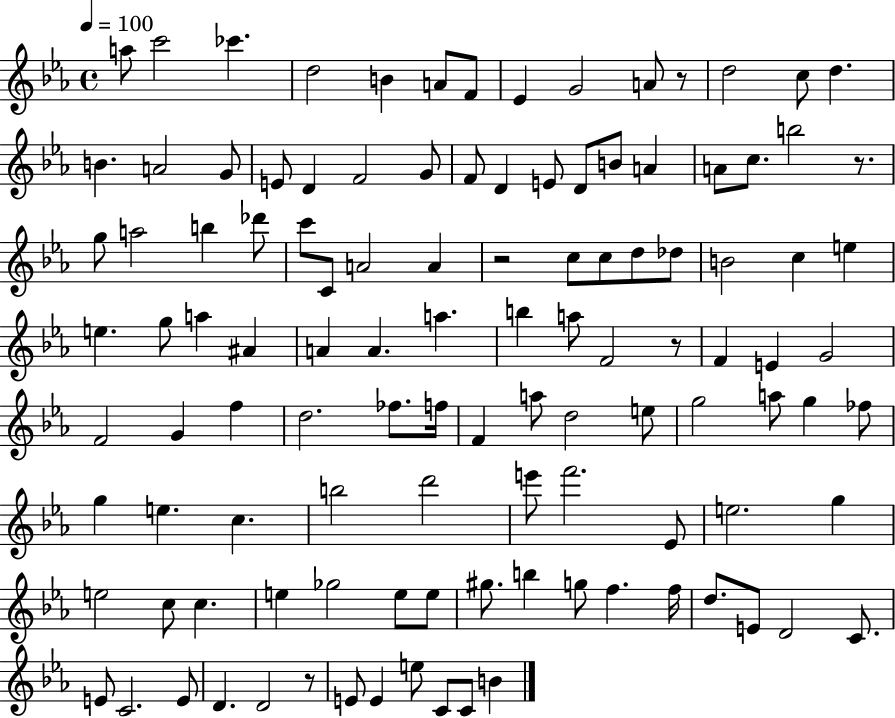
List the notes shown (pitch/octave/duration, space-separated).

A5/e C6/h Cb6/q. D5/h B4/q A4/e F4/e Eb4/q G4/h A4/e R/e D5/h C5/e D5/q. B4/q. A4/h G4/e E4/e D4/q F4/h G4/e F4/e D4/q E4/e D4/e B4/e A4/q A4/e C5/e. B5/h R/e. G5/e A5/h B5/q Db6/e C6/e C4/e A4/h A4/q R/h C5/e C5/e D5/e Db5/e B4/h C5/q E5/q E5/q. G5/e A5/q A#4/q A4/q A4/q. A5/q. B5/q A5/e F4/h R/e F4/q E4/q G4/h F4/h G4/q F5/q D5/h. Fb5/e. F5/s F4/q A5/e D5/h E5/e G5/h A5/e G5/q Fb5/e G5/q E5/q. C5/q. B5/h D6/h E6/e F6/h. Eb4/e E5/h. G5/q E5/h C5/e C5/q. E5/q Gb5/h E5/e E5/e G#5/e. B5/q G5/e F5/q. F5/s D5/e. E4/e D4/h C4/e. E4/e C4/h. E4/e D4/q. D4/h R/e E4/e E4/q E5/e C4/e C4/e B4/q